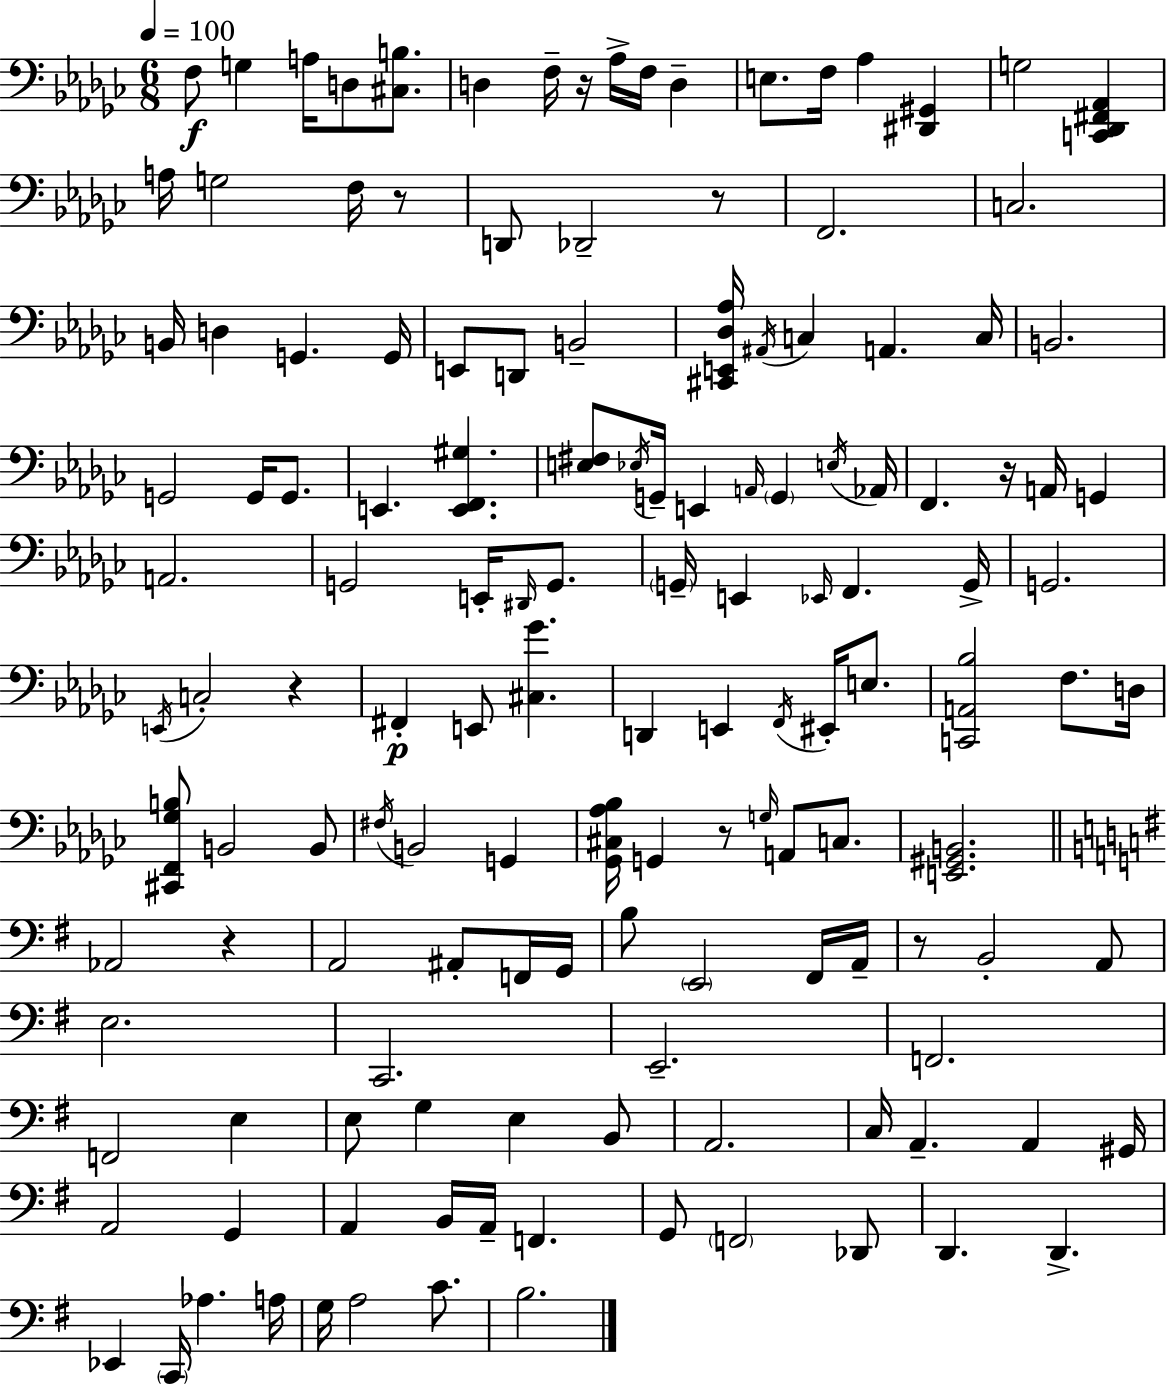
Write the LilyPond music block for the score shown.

{
  \clef bass
  \numericTimeSignature
  \time 6/8
  \key ees \minor
  \tempo 4 = 100
  f8\f g4 a16 d8 <cis b>8. | d4 f16-- r16 aes16-> f16 d4-- | e8. f16 aes4 <dis, gis,>4 | g2 <c, des, fis, aes,>4 | \break a16 g2 f16 r8 | d,8 des,2-- r8 | f,2. | c2. | \break b,16 d4 g,4. g,16 | e,8 d,8 b,2-- | <cis, e, des aes>16 \acciaccatura { ais,16 } c4 a,4. c16 | b,2. | \break g,2 g,16 g,8. | e,4. <e, f, gis>4. | <e fis>8 \acciaccatura { ees16 } g,16-- e,4 \grace { a,16 } \parenthesize g,4 \acciaccatura { e16 } aes,16 | f,4. r16 a,16 g,4 | \break a,2. | g,2 e,16-. \grace { dis,16 } g,8. | \parenthesize g,16-- e,4 \grace { ees,16 } f,4. g,16-> | g,2. | \break \acciaccatura { e,16 } c2-. r4 | fis,4-.\p e,8 <cis ges'>4. | d,4 e,4 \acciaccatura { f,16 } eis,16-. e8. | <c, a, bes>2 f8. d16 | \break <cis, f, ges b>8 b,2 b,8 | \acciaccatura { fis16 } b,2 g,4 | <ges, cis aes bes>16 g,4 r8 \grace { g16 } a,8 c8. | <e, gis, b,>2. | \break \bar "||" \break \key e \minor aes,2 r4 | a,2 ais,8-. f,16 g,16 | b8 \parenthesize e,2 fis,16 a,16-- | r8 b,2-. a,8 | \break e2. | c,2. | e,2.-- | f,2. | \break f,2 e4 | e8 g4 e4 b,8 | a,2. | c16 a,4.-- a,4 gis,16 | \break a,2 g,4 | a,4 b,16 a,16-- f,4. | g,8 \parenthesize f,2 des,8 | d,4. d,4.-> | \break ees,4 \parenthesize c,16 aes4. a16 | g16 a2 c'8. | b2. | \bar "|."
}